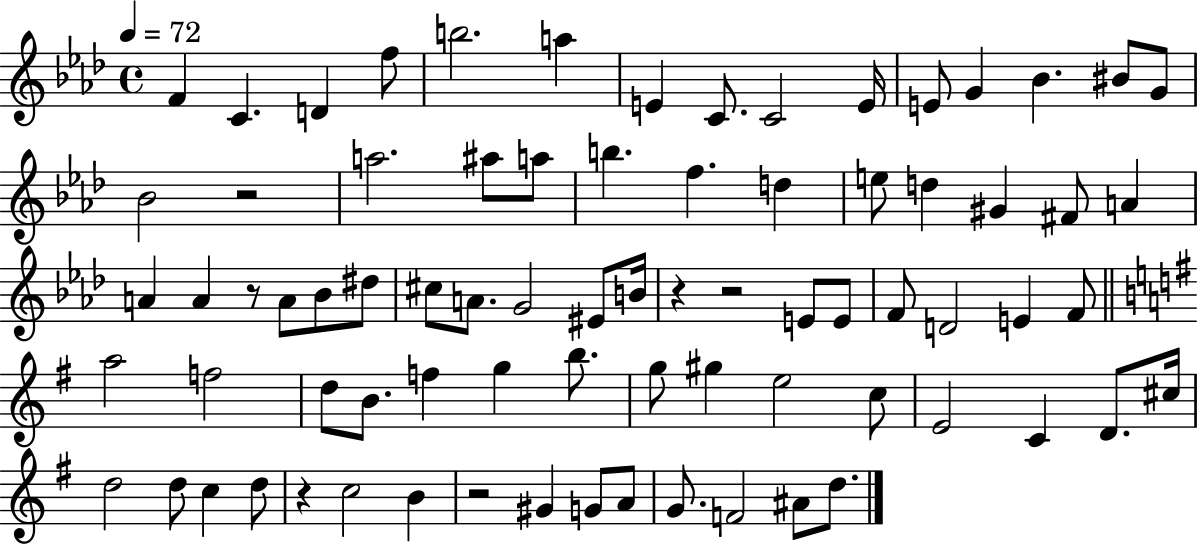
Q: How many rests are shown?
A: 6